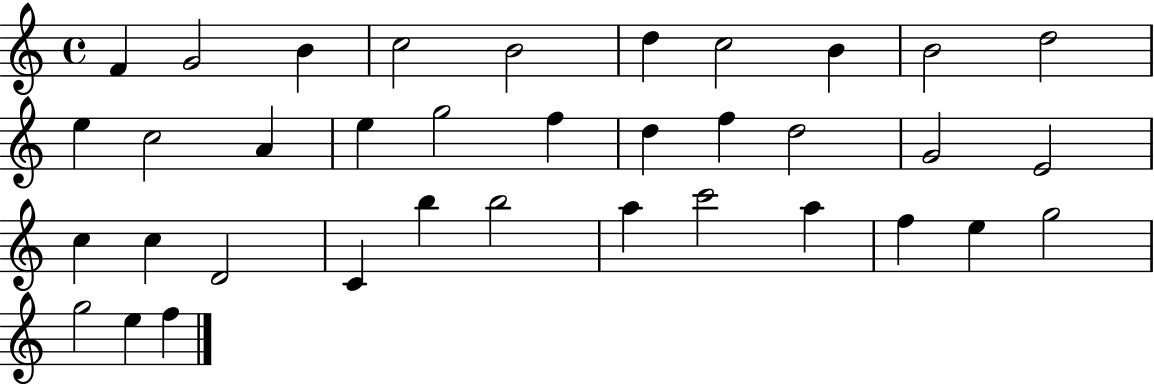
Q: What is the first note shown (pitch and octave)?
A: F4